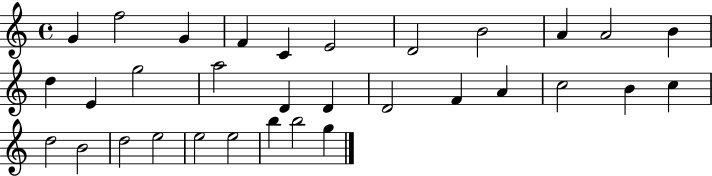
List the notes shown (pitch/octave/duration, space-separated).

G4/q F5/h G4/q F4/q C4/q E4/h D4/h B4/h A4/q A4/h B4/q D5/q E4/q G5/h A5/h D4/q D4/q D4/h F4/q A4/q C5/h B4/q C5/q D5/h B4/h D5/h E5/h E5/h E5/h B5/q B5/h G5/q